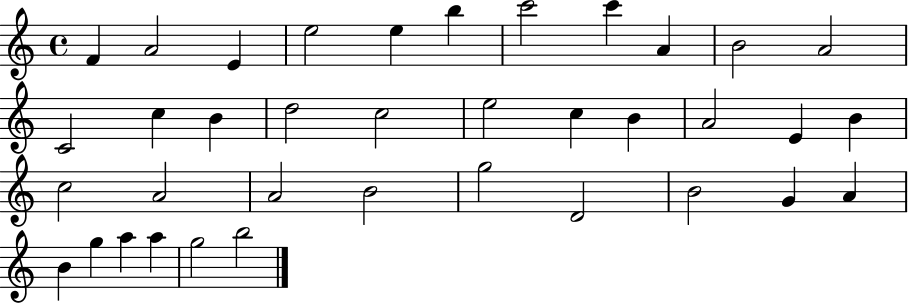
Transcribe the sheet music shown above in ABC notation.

X:1
T:
M:C
L:1/8
K:C
F2 A4 E2 | e4 e2 b2 | c'4 c'2 A2 | B4 A4 |
C4 c2 B2 | d4 c4 | e4 c2 B2 | A4 E2 B2 |
c4 A4 | A4 B4 | g4 D4 | B4 G2 A2 |
B2 g2 a2 a2 | g4 b4 |]